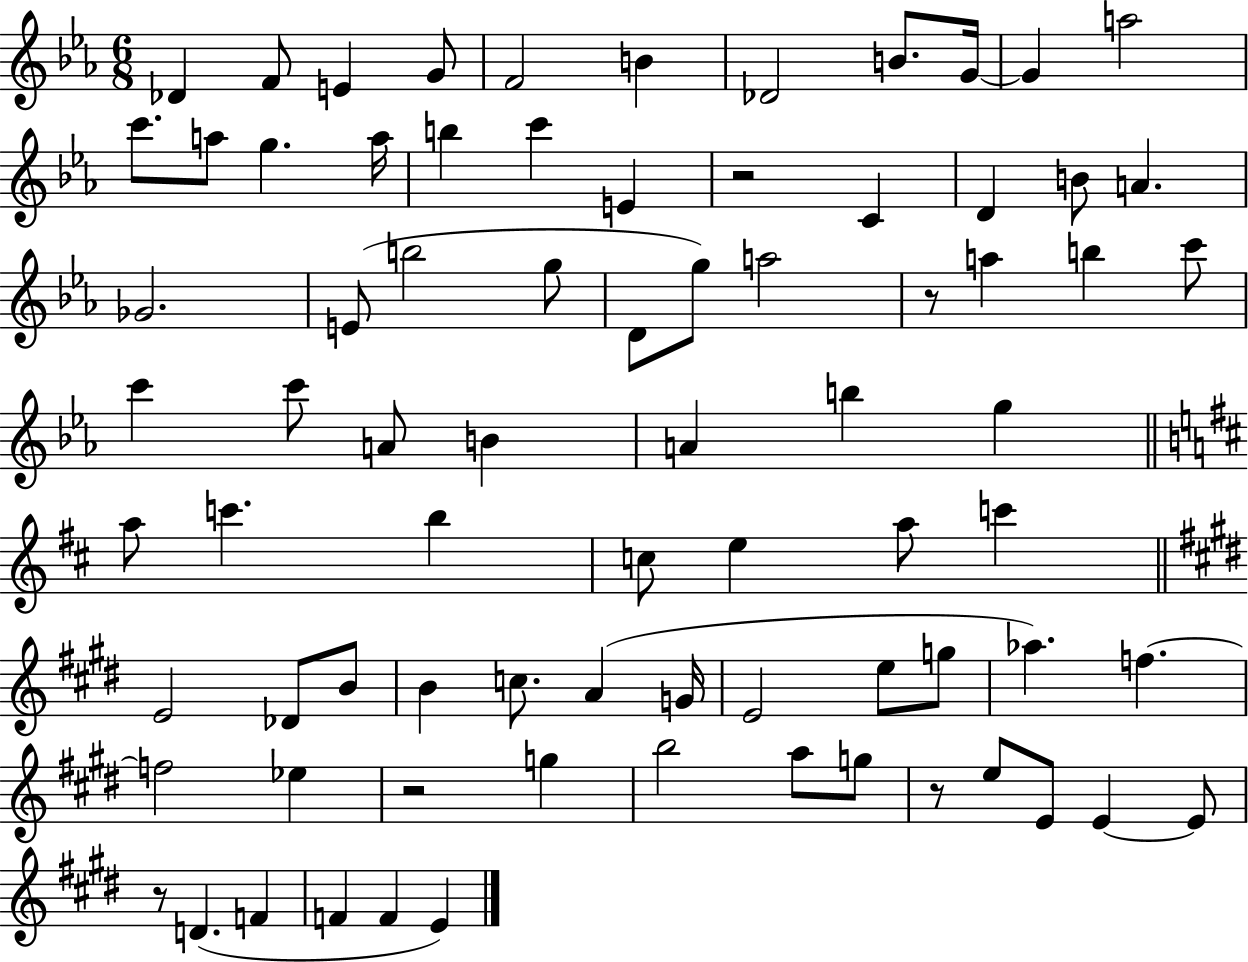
Db4/q F4/e E4/q G4/e F4/h B4/q Db4/h B4/e. G4/s G4/q A5/h C6/e. A5/e G5/q. A5/s B5/q C6/q E4/q R/h C4/q D4/q B4/e A4/q. Gb4/h. E4/e B5/h G5/e D4/e G5/e A5/h R/e A5/q B5/q C6/e C6/q C6/e A4/e B4/q A4/q B5/q G5/q A5/e C6/q. B5/q C5/e E5/q A5/e C6/q E4/h Db4/e B4/e B4/q C5/e. A4/q G4/s E4/h E5/e G5/e Ab5/q. F5/q. F5/h Eb5/q R/h G5/q B5/h A5/e G5/e R/e E5/e E4/e E4/q E4/e R/e D4/q. F4/q F4/q F4/q E4/q